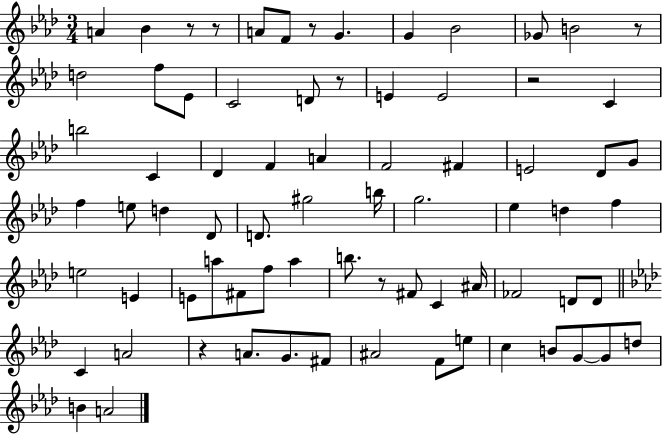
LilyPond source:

{
  \clef treble
  \numericTimeSignature
  \time 3/4
  \key aes \major
  a'4 bes'4 r8 r8 | a'8 f'8 r8 g'4. | g'4 bes'2 | ges'8 b'2 r8 | \break d''2 f''8 ees'8 | c'2 d'8 r8 | e'4 e'2 | r2 c'4 | \break b''2 c'4 | des'4 f'4 a'4 | f'2 fis'4 | e'2 des'8 g'8 | \break f''4 e''8 d''4 des'8 | d'8. gis''2 b''16 | g''2. | ees''4 d''4 f''4 | \break e''2 e'4 | e'8 a''8 fis'8 f''8 a''4 | b''8. r8 fis'8 c'4 ais'16 | fes'2 d'8 d'8 | \break \bar "||" \break \key f \minor c'4 a'2 | r4 a'8. g'8. fis'8 | ais'2 f'8 e''8 | c''4 b'8 g'8~ g'8 d''8 | \break b'4 a'2 | \bar "|."
}